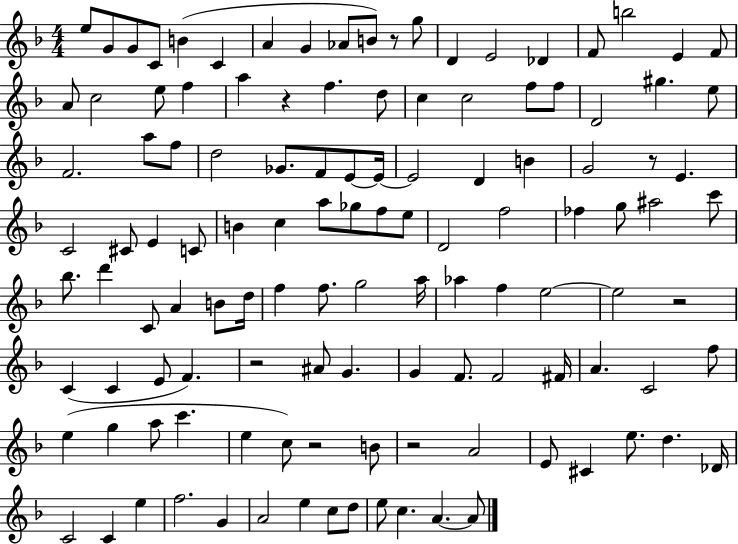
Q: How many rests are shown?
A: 7